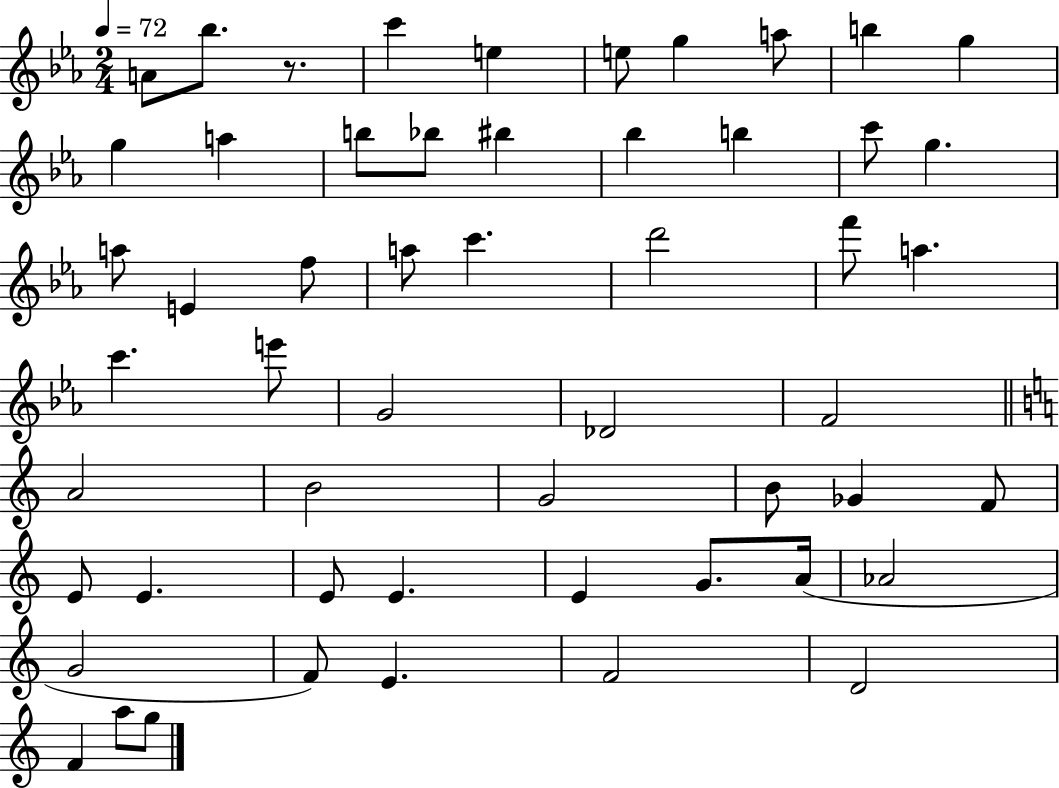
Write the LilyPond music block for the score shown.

{
  \clef treble
  \numericTimeSignature
  \time 2/4
  \key ees \major
  \tempo 4 = 72
  a'8 bes''8. r8. | c'''4 e''4 | e''8 g''4 a''8 | b''4 g''4 | \break g''4 a''4 | b''8 bes''8 bis''4 | bes''4 b''4 | c'''8 g''4. | \break a''8 e'4 f''8 | a''8 c'''4. | d'''2 | f'''8 a''4. | \break c'''4. e'''8 | g'2 | des'2 | f'2 | \break \bar "||" \break \key a \minor a'2 | b'2 | g'2 | b'8 ges'4 f'8 | \break e'8 e'4. | e'8 e'4. | e'4 g'8. a'16( | aes'2 | \break g'2 | f'8) e'4. | f'2 | d'2 | \break f'4 a''8 g''8 | \bar "|."
}